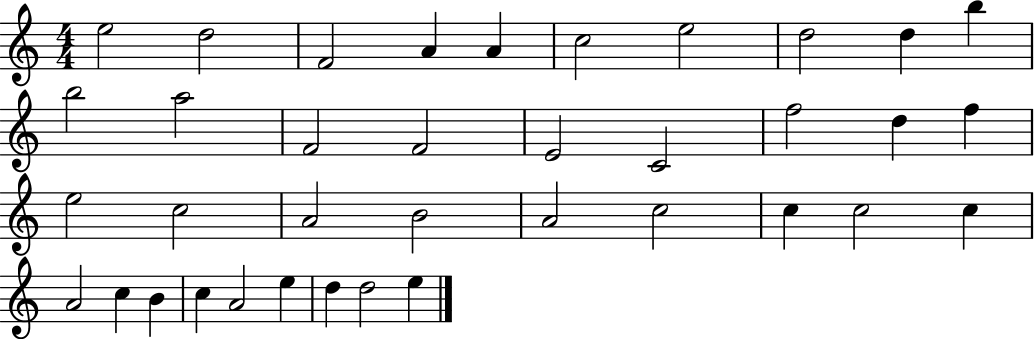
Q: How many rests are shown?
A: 0